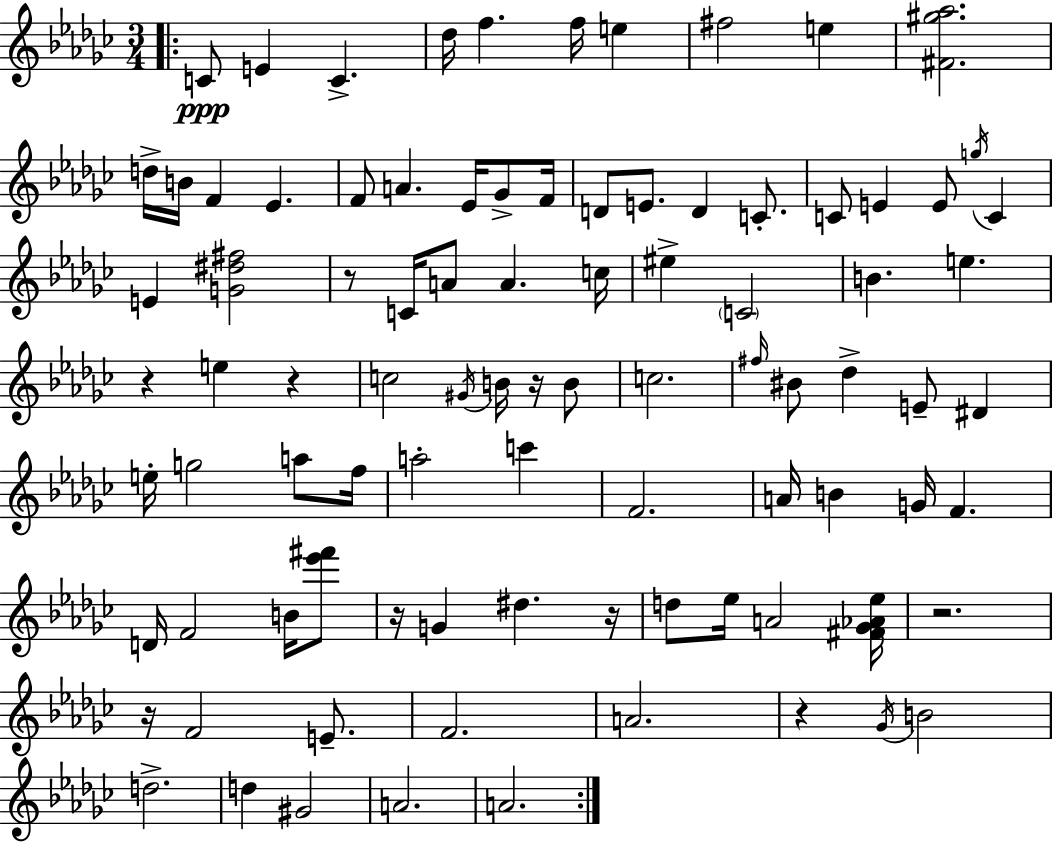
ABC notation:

X:1
T:
M:3/4
L:1/8
K:Ebm
|: !ppp!=C =E2 !accent!=C3 | d/2 f3 f/2 =e2 | ^f4 =e2 | [^F^ga]6 |
!accent!=d/2 =B/2 F2 E3 | F =A3 E/2 !accent!G F/2 | =D =E3/2 =D2 .=C3/2 | =C =E2 =E {/=g/2} =C2 |
=E2 [=G^d^f]4 | z =C/2 =A =A3 =c/2 | !accent!^e2 =C4 | =B3 =e3 |
z2 =e2 z2 | =c4 {/^G/2} =B/2 z/2 =B | =c6 | {^f/2} ^B !accent!d2 !tenuto!=E ^D2 |
.=e/2 =g4 =a f/2 | .=a4 =c'2 | F6 | =A/2 =B2 =G/2 F3 |
=D/2 F4 =B/2 [e'^f'] | z/2 =G2 ^d3 z/2 | =d e/2 =A4 [^FG_Ae]/2 | z6 |
z/2 F4 !tenuto!=E3/2 | F6 | =A6 | z2 {/G/2} =B4 |
!accent!=d6 | =d2 ^G4 | =A6 | =A6 :|